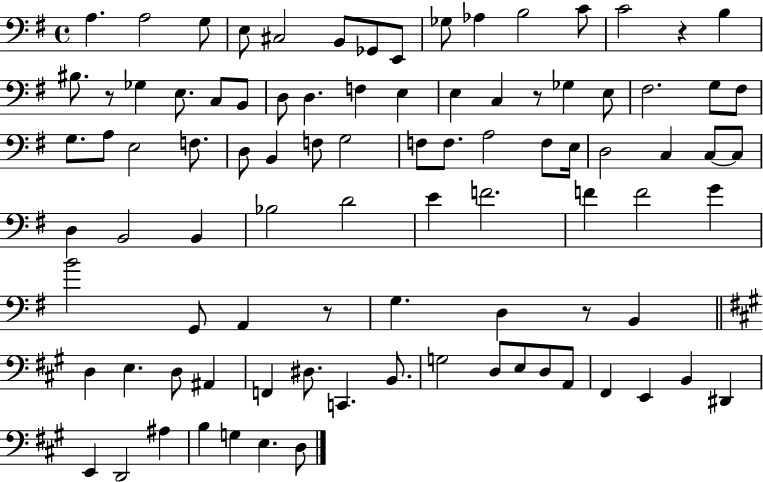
X:1
T:
M:C
L:1/8
K:G clef=bass
A,3 A,4 G, | E, ^C,4 B,, _G,, E,, | _G, _A,2 B,4 C | C4 z2 B,2 |
^B,3/2 z _G,2 E,3/2 C, =B,, | D, D,3 =F,2 E,2 | E,2 C,2 z _G,2 E, | F,6 G, F, |
G,3/2 A, E,4 =F,3/2 | D, B,,2 =F, G,4 | =F, =F,3/2 A,4 =F, E,/2 | D,4 C,2 C,- C, |
D,2 B,,4 B,,2 | _B,4 D4 | E2 =F6 | =F2 =F4 G2 |
B4 G,, A,,2 z | G,3 D,2 z B,,2 ||
K:A clef=bass
D,2 E,3 D, ^A,,2 | =F,,2 ^D,3/2 =C,,3 B,,3/2 | =G,4 D, E, D, A,, | F,,2 E,,2 B,,2 ^D,,2 |
E,,2 D,,4 ^A,2 | B,2 =G,2 E,3 D, |]